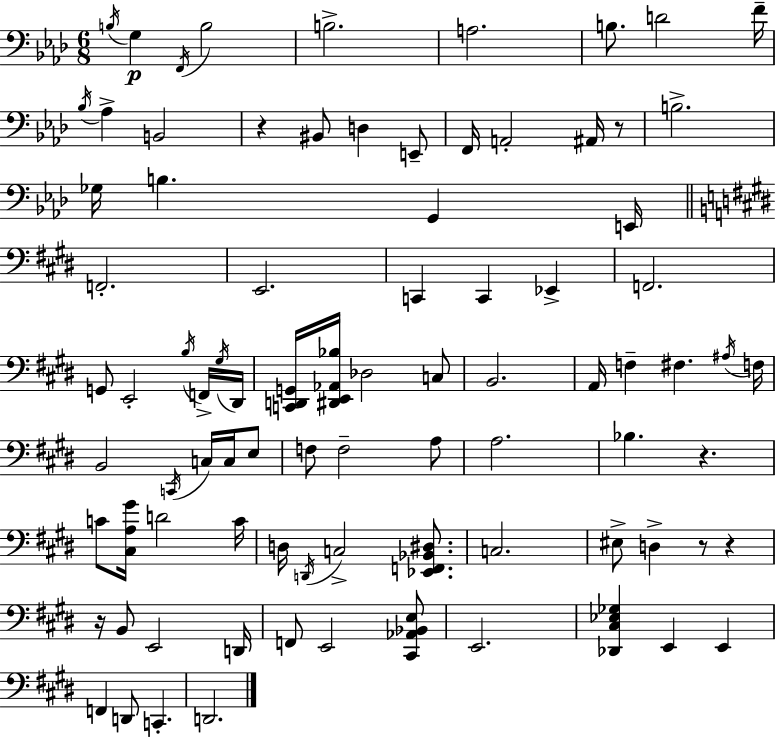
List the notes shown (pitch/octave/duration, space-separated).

{B3/s} G3/q {F2/s} B3/h B3/h. A3/h. B3/e. D4/h F4/s {Bb3/s} Ab3/q B2/h R/q B#2/e D3/q E2/e F2/s A2/h A#2/s R/e B3/h. Gb3/s B3/q. G2/q E2/s F2/h. E2/h. C2/q C2/q Eb2/q F2/h. G2/e E2/h {B3/s} F2/s {G#3/s} D#2/s [C2,D2,G2]/s [D#2,E2,Ab2,Bb3]/s Db3/h C3/e B2/h. A2/s F3/q F#3/q. {A#3/s} F3/s B2/h {C2/s} C3/s C3/s E3/e F3/e F3/h A3/e A3/h. Bb3/q. R/q. C4/e [C#3,A3,G#4]/s D4/h C4/s D3/s {D2/s} C3/h [Eb2,F2,Bb2,D#3]/e. C3/h. E#3/e D3/q R/e R/q R/s B2/e E2/h D2/s F2/e E2/h [C#2,Ab2,Bb2,E3]/e E2/h. [Db2,C#3,Eb3,Gb3]/q E2/q E2/q F2/q D2/e C2/q. D2/h.